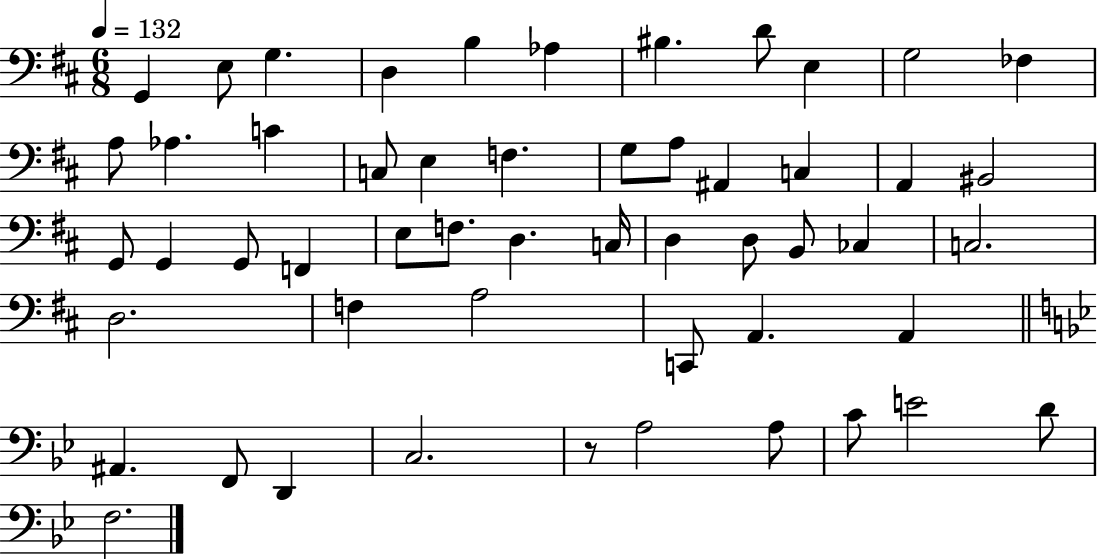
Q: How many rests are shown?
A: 1